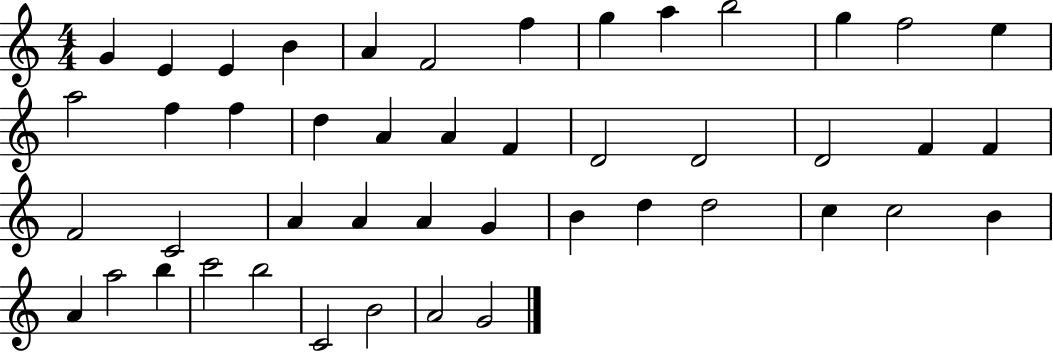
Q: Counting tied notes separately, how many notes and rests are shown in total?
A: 46